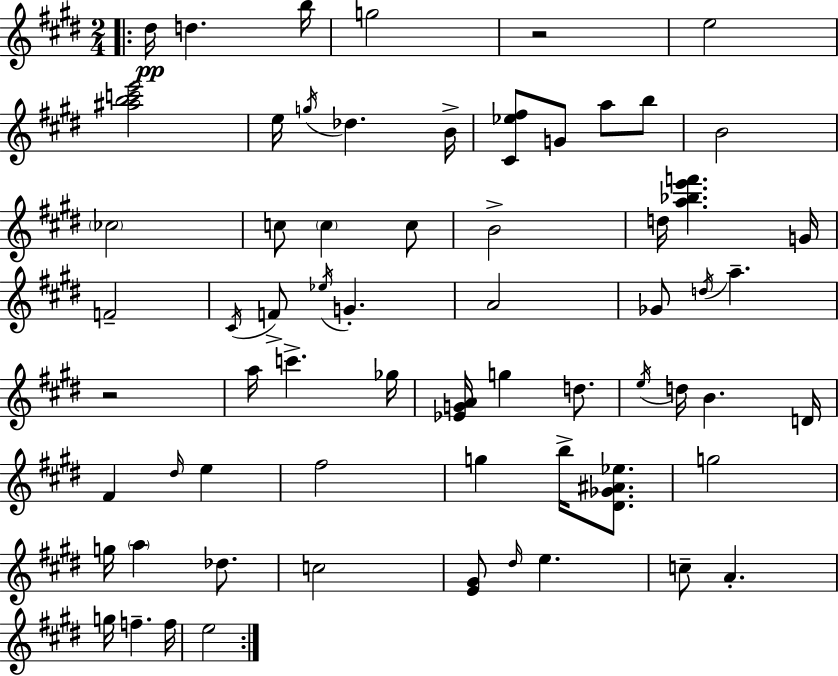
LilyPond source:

{
  \clef treble
  \numericTimeSignature
  \time 2/4
  \key e \major
  \repeat volta 2 { \bar ".|:" dis''16\pp d''4. b''16 | g''2 | r2 | e''2 | \break <ais'' b'' c''' e'''>2 | e''16 \acciaccatura { g''16 } des''4. b'16-> | <cis' ees'' fis''>8 g'8 a''8 b''8 | b'2 | \break \parenthesize ces''2 | c''8 \parenthesize c''4 c''8 | b'2-> | d''16 <a'' bes'' e''' f'''>4. g'16 | \break f'2-- | \acciaccatura { cis'16 } f'8-> \acciaccatura { ees''16 } g'4.-. | a'2 | ges'8 \acciaccatura { d''16 } a''4.-- | \break r2 | a''16 c'''4.-> ges''16 | <ees' g' a'>16 g''4 d''8. | \acciaccatura { e''16 } d''16 b'4. d'16 | \break fis'4 \grace { dis''16 } e''4 | fis''2 | g''4 b''16-> <dis' ges' ais' ees''>8. | g''2 | \break g''16 \parenthesize a''4 des''8. | c''2 | <e' gis'>8 \grace { dis''16 } e''4. | c''8-- a'4.-. | \break g''16 f''4.-- f''16 | e''2 | }
}